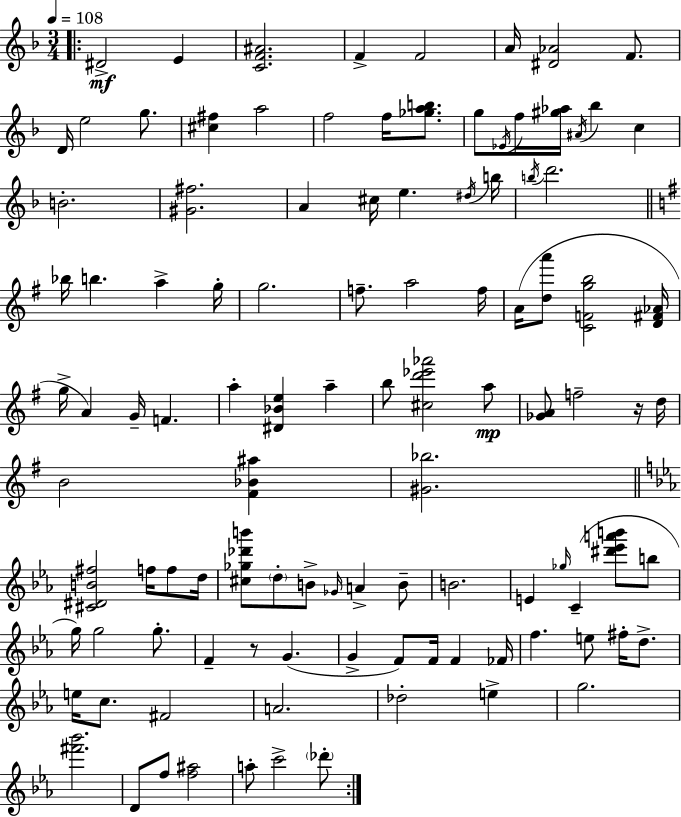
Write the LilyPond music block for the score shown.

{
  \clef treble
  \numericTimeSignature
  \time 3/4
  \key f \major
  \tempo 4 = 108
  \repeat volta 2 { \bar ".|:" dis'2->\mf e'4 | <c' f' ais'>2. | f'4-> f'2 | a'16 <dis' aes'>2 f'8. | \break d'16 e''2 g''8. | <cis'' fis''>4 a''2 | f''2 f''16 <ges'' a'' b''>8. | g''8 \acciaccatura { ees'16 } f''16 <gis'' aes''>16 \acciaccatura { ais'16 } bes''4 c''4 | \break b'2.-. | <gis' fis''>2. | a'4 cis''16 e''4. \acciaccatura { dis''16 } b''16 | \acciaccatura { b''16 } d'''2. | \break \bar "||" \break \key g \major bes''16 b''4. a''4-> g''16-. | g''2. | f''8.-- a''2 f''16 | a'16( <d'' a'''>8 <c' f' g'' b''>2 <d' fis' aes'>16 | \break g''16-> a'4) g'16-- f'4. | a''4-. <dis' bes' e''>4 a''4-- | b''8 <cis'' d''' ees''' aes'''>2 a''8\mp | <ges' a'>8 f''2-- r16 d''16 | \break b'2 <fis' bes' ais''>4 | <gis' bes''>2. | \bar "||" \break \key ees \major <cis' dis' b' fis''>2 f''16 f''8 d''16 | <cis'' ges'' des''' b'''>8 \parenthesize d''8-. b'8-> \grace { ges'16 } a'4-> b'8-- | b'2. | e'4 \grace { ges''16 }( c'4-- <dis''' ees''' a''' b'''>8 b''8 | \break g''16) g''2 g''8.-. | f'4-- r8 g'4.( | g'4-> f'8) f'16 f'4 fes'16 | f''4. e''8 fis''16-. d''8.-> | \break e''16 c''8. fis'2 | a'2. | des''2-. e''4-> | g''2. | \break <fis''' bes'''>2. | d'8 f''8 <f'' ais''>2 | a''8-. c'''2-> \parenthesize des'''8-. | }
}